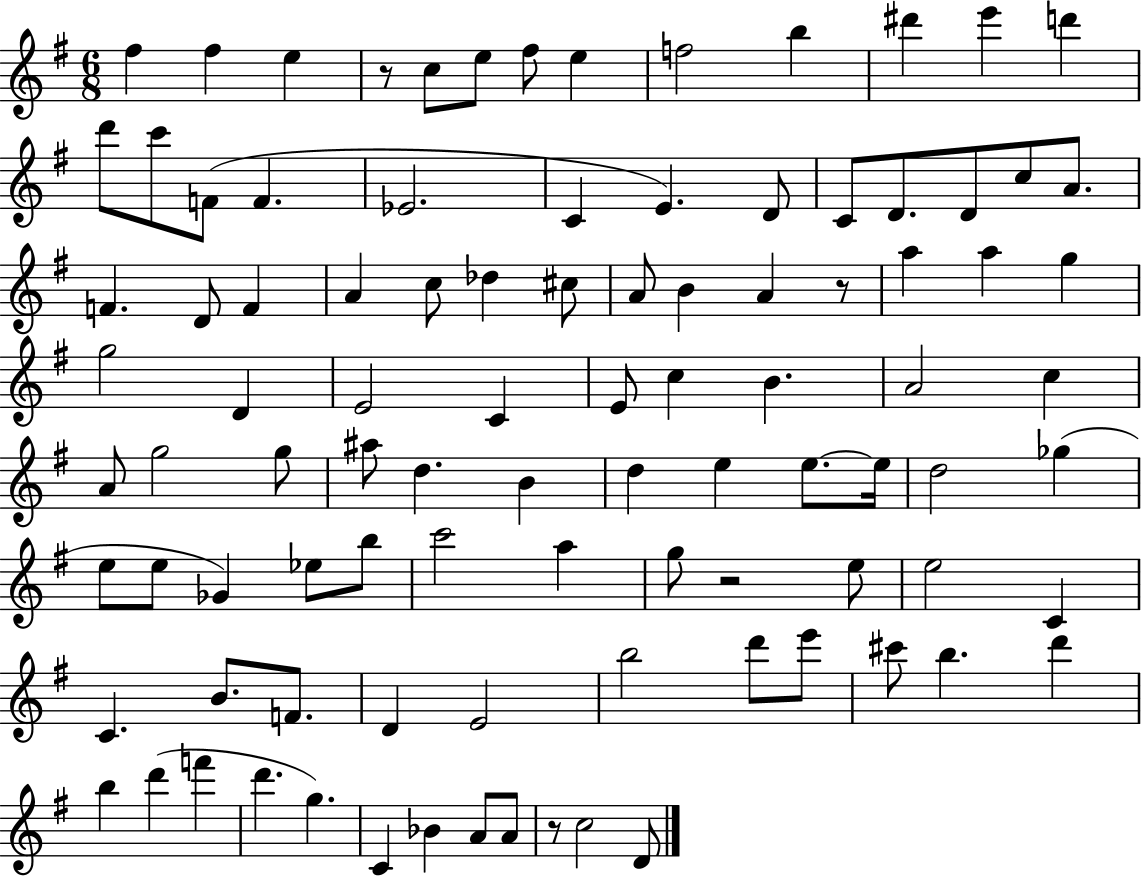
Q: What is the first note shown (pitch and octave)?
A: F#5